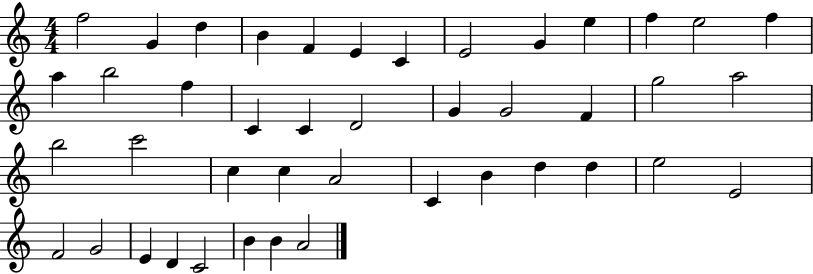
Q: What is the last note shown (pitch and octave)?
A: A4